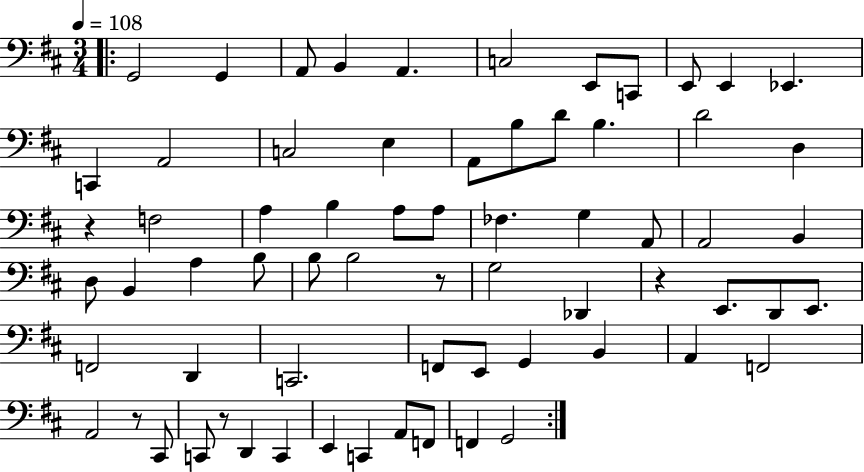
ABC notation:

X:1
T:
M:3/4
L:1/8
Q:1/4=108
K:D clef=bass
|: G,,4 G,,2 | A,, B,,2 A,,3 | =C,4 E,, =C,, | E,, E,,2 _E,,3 |
=C,,2 A,,4 | =C,4 E,2 | A,, B, D B,3 | D4 D,2 |
z2 =F,4 | A,2 B,2 A, A, | _F,3 G,2 A,, | A,,4 B,,2 |
D, B,,2 A,2 B, | B, B,4 z | G,4 _D,,2 | z2 E,,3/2 D,, E,,3/2 |
=F,,4 D,,2 | =C,,6 | =F,, E,, G,,2 B,,2 | A,,2 =F,,4 |
A,,4 z C,, | =C,, z D,,2 =C,,2 | E,,2 =C,,2 A,, =F,, | =F,,2 G,,4 :|